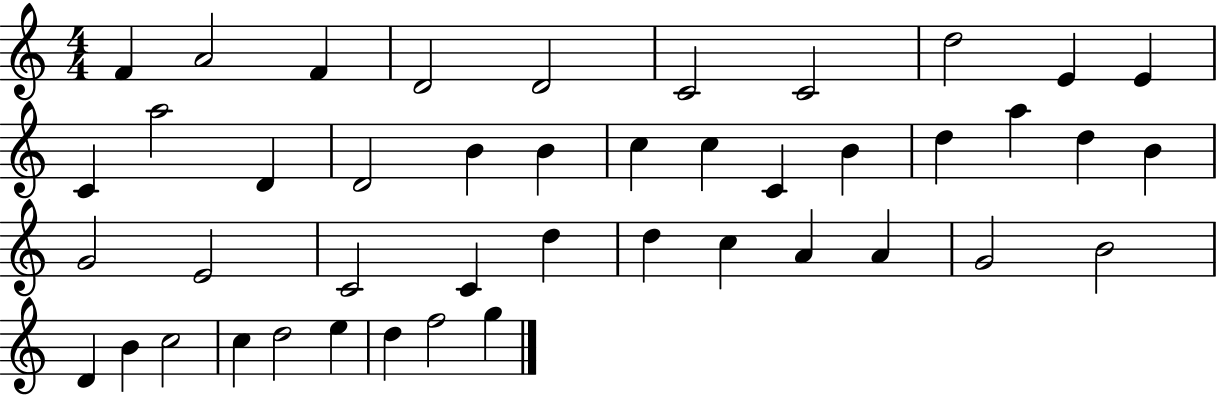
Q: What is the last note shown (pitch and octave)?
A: G5